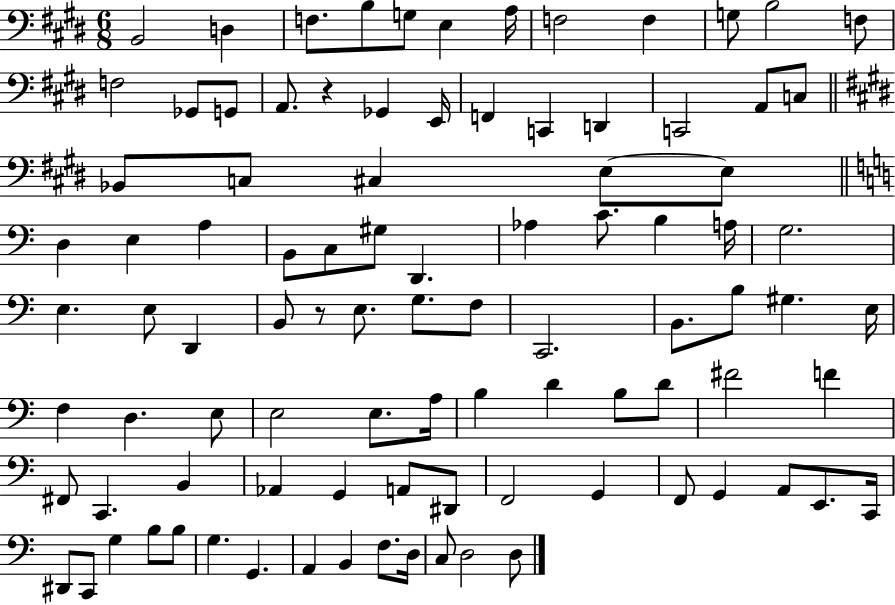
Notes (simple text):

B2/h D3/q F3/e. B3/e G3/e E3/q A3/s F3/h F3/q G3/e B3/h F3/e F3/h Gb2/e G2/e A2/e. R/q Gb2/q E2/s F2/q C2/q D2/q C2/h A2/e C3/e Bb2/e C3/e C#3/q E3/e E3/e D3/q E3/q A3/q B2/e C3/e G#3/e D2/q. Ab3/q C4/e. B3/q A3/s G3/h. E3/q. E3/e D2/q B2/e R/e E3/e. G3/e. F3/e C2/h. B2/e. B3/e G#3/q. E3/s F3/q D3/q. E3/e E3/h E3/e. A3/s B3/q D4/q B3/e D4/e F#4/h F4/q F#2/e C2/q. B2/q Ab2/q G2/q A2/e D#2/e F2/h G2/q F2/e G2/q A2/e E2/e. C2/s D#2/e C2/e G3/q B3/e B3/e G3/q. G2/q. A2/q B2/q F3/e. D3/s C3/e D3/h D3/e